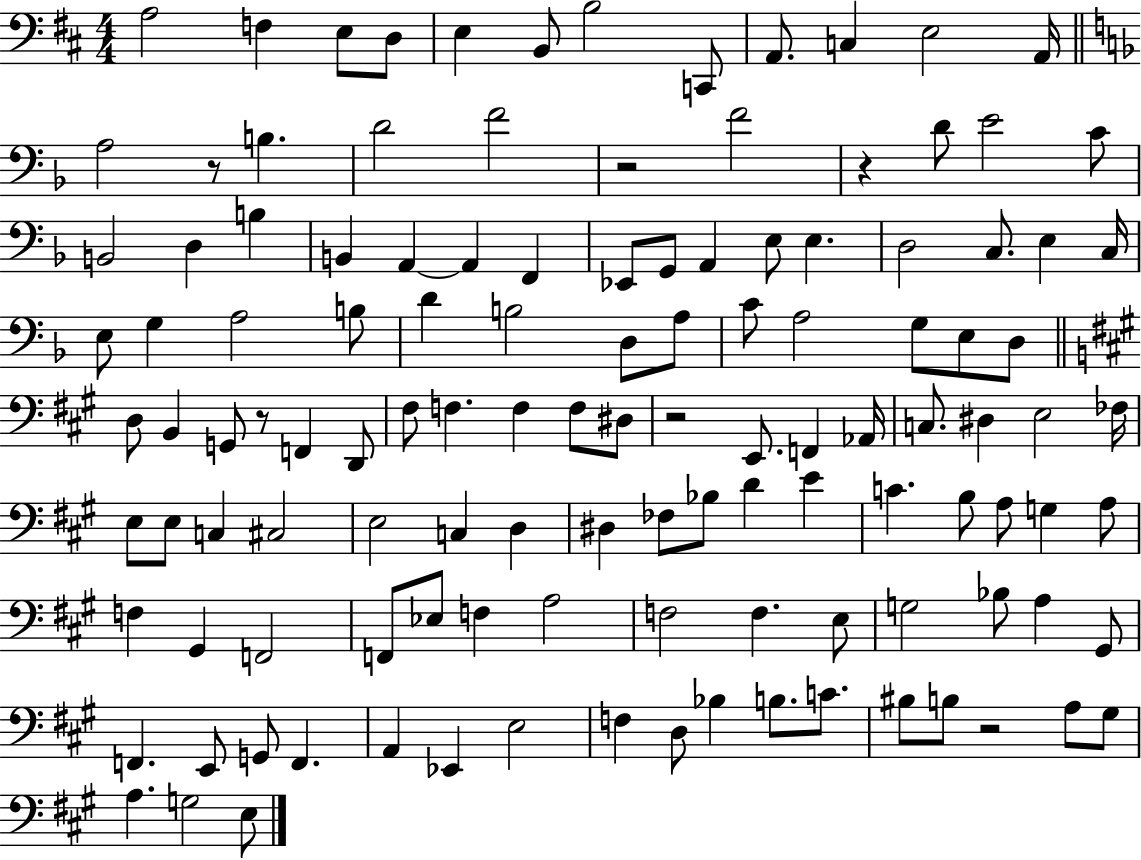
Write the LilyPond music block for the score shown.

{
  \clef bass
  \numericTimeSignature
  \time 4/4
  \key d \major
  a2 f4 e8 d8 | e4 b,8 b2 c,8 | a,8. c4 e2 a,16 | \bar "||" \break \key d \minor a2 r8 b4. | d'2 f'2 | r2 f'2 | r4 d'8 e'2 c'8 | \break b,2 d4 b4 | b,4 a,4~ a,4 f,4 | ees,8 g,8 a,4 e8 e4. | d2 c8. e4 c16 | \break e8 g4 a2 b8 | d'4 b2 d8 a8 | c'8 a2 g8 e8 d8 | \bar "||" \break \key a \major d8 b,4 g,8 r8 f,4 d,8 | fis8 f4. f4 f8 dis8 | r2 e,8. f,4 aes,16 | c8. dis4 e2 fes16 | \break e8 e8 c4 cis2 | e2 c4 d4 | dis4 fes8 bes8 d'4 e'4 | c'4. b8 a8 g4 a8 | \break f4 gis,4 f,2 | f,8 ees8 f4 a2 | f2 f4. e8 | g2 bes8 a4 gis,8 | \break f,4. e,8 g,8 f,4. | a,4 ees,4 e2 | f4 d8 bes4 b8. c'8. | bis8 b8 r2 a8 gis8 | \break a4. g2 e8 | \bar "|."
}